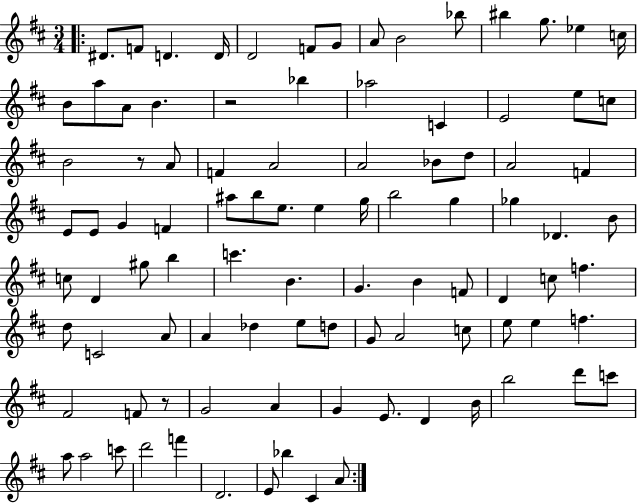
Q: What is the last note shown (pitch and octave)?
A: A4